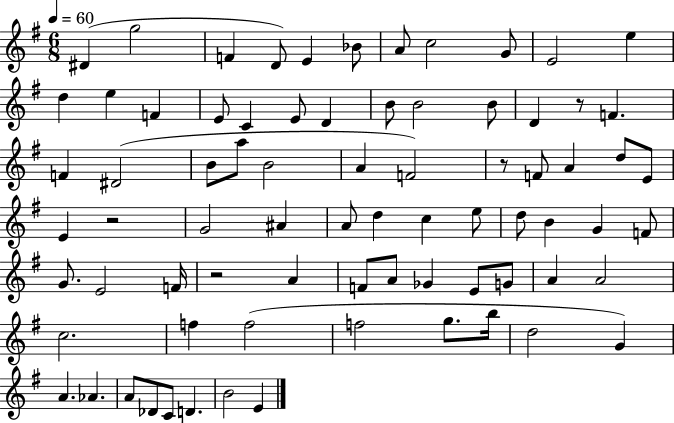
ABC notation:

X:1
T:
M:6/8
L:1/8
Q:1/4=60
K:G
(^D2 g4 | =F2 D) E2 _B | A c4 G | E4 e2 |
d2 e2 =F2 | E C2 E D2 | B B4 B | D2 z =F3 |
=F2 (^D4 | B a B4 | A2 =F4) | z =F A2 d E |
E2 z4 | G4 ^A2 | A d2 c2 e | d B2 G2 =F |
G3/2 E4 =F/2 | z4 A2 | =F A _G2 E =G | A2 A4 |
c6 | =f2 (=f4 | =f4 g3/2 b/2 | d4 G2) |
A3 _A3 | A _D C =D3 | B4 E2 |]